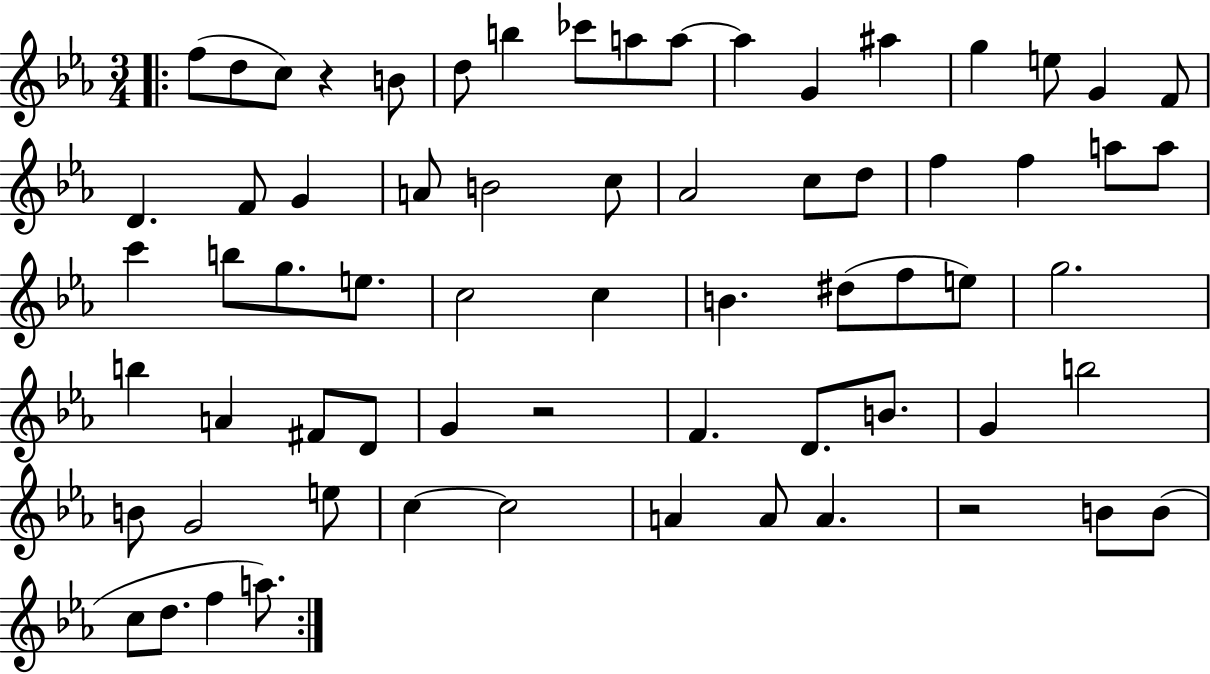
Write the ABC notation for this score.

X:1
T:
M:3/4
L:1/8
K:Eb
|: (f d c) z2 =B | d =b2 _c' =a =a- | =a2 G2 ^a2 | g2 =e G2 F |
D3 F G2 | =A =B4 c | A4 c d | f2 f2 =a =a |
c'2 =b g3/2 =e3/2 | c4 c2 | =B3 (^d f =e) | g6 |
=b2 =A2 ^F D | G2 z4 | F3 D3/2 =B3/2 | G2 =b4 |
=B G4 =e | c2- c4 | =A2 =A =A3 | z4 =B (=B |
c d3/2 f2 =a3/2) :|